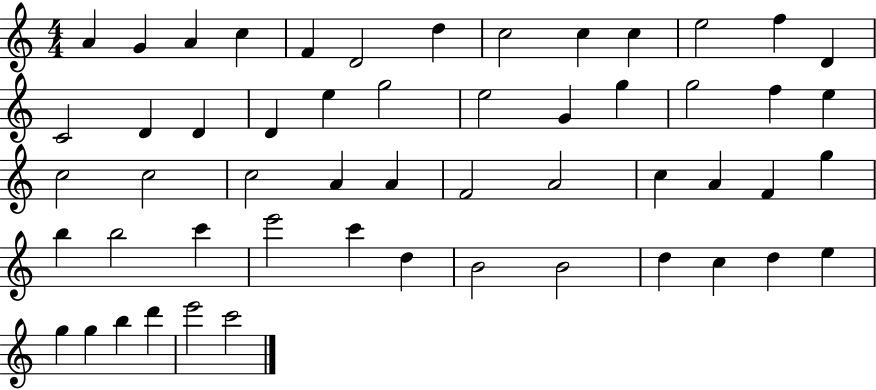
{
  \clef treble
  \numericTimeSignature
  \time 4/4
  \key c \major
  a'4 g'4 a'4 c''4 | f'4 d'2 d''4 | c''2 c''4 c''4 | e''2 f''4 d'4 | \break c'2 d'4 d'4 | d'4 e''4 g''2 | e''2 g'4 g''4 | g''2 f''4 e''4 | \break c''2 c''2 | c''2 a'4 a'4 | f'2 a'2 | c''4 a'4 f'4 g''4 | \break b''4 b''2 c'''4 | e'''2 c'''4 d''4 | b'2 b'2 | d''4 c''4 d''4 e''4 | \break g''4 g''4 b''4 d'''4 | e'''2 c'''2 | \bar "|."
}